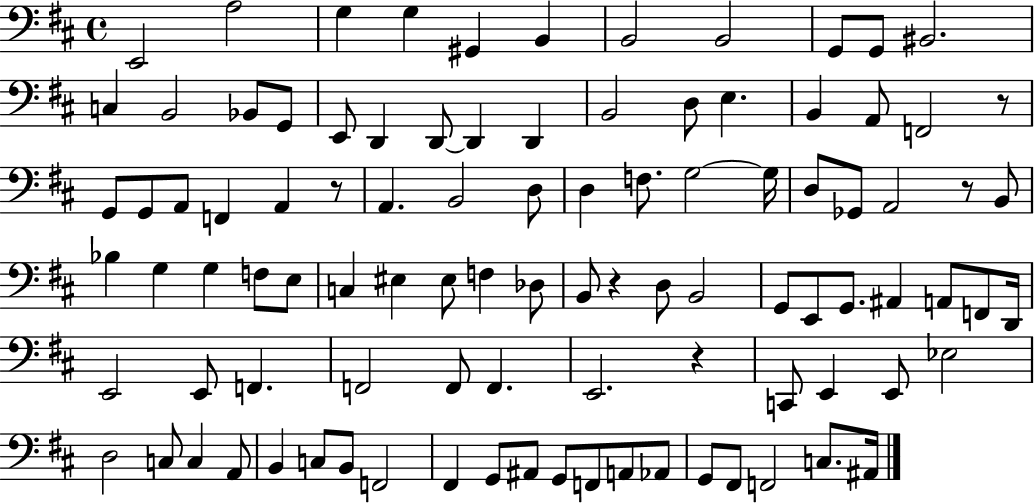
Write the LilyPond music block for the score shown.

{
  \clef bass
  \time 4/4
  \defaultTimeSignature
  \key d \major
  e,2 a2 | g4 g4 gis,4 b,4 | b,2 b,2 | g,8 g,8 bis,2. | \break c4 b,2 bes,8 g,8 | e,8 d,4 d,8~ d,4 d,4 | b,2 d8 e4. | b,4 a,8 f,2 r8 | \break g,8 g,8 a,8 f,4 a,4 r8 | a,4. b,2 d8 | d4 f8. g2~ g16 | d8 ges,8 a,2 r8 b,8 | \break bes4 g4 g4 f8 e8 | c4 eis4 eis8 f4 des8 | b,8 r4 d8 b,2 | g,8 e,8 g,8. ais,4 a,8 f,8 d,16 | \break e,2 e,8 f,4. | f,2 f,8 f,4. | e,2. r4 | c,8 e,4 e,8 ees2 | \break d2 c8 c4 a,8 | b,4 c8 b,8 f,2 | fis,4 g,8 ais,8 g,8 f,8 a,8 aes,8 | g,8 fis,8 f,2 c8. ais,16 | \break \bar "|."
}